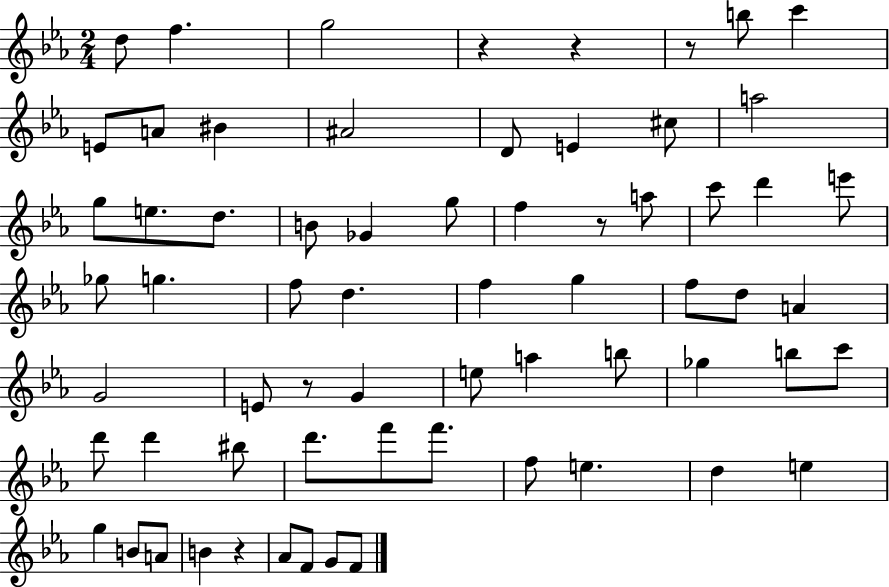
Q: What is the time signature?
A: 2/4